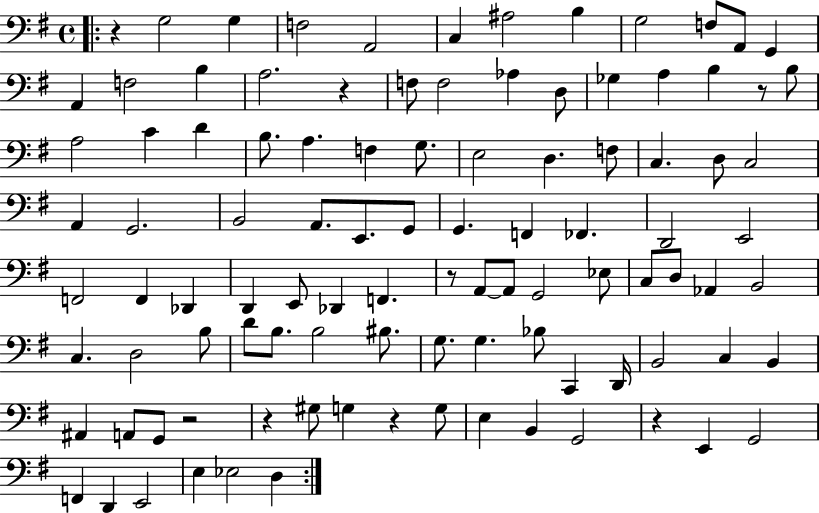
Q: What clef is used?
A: bass